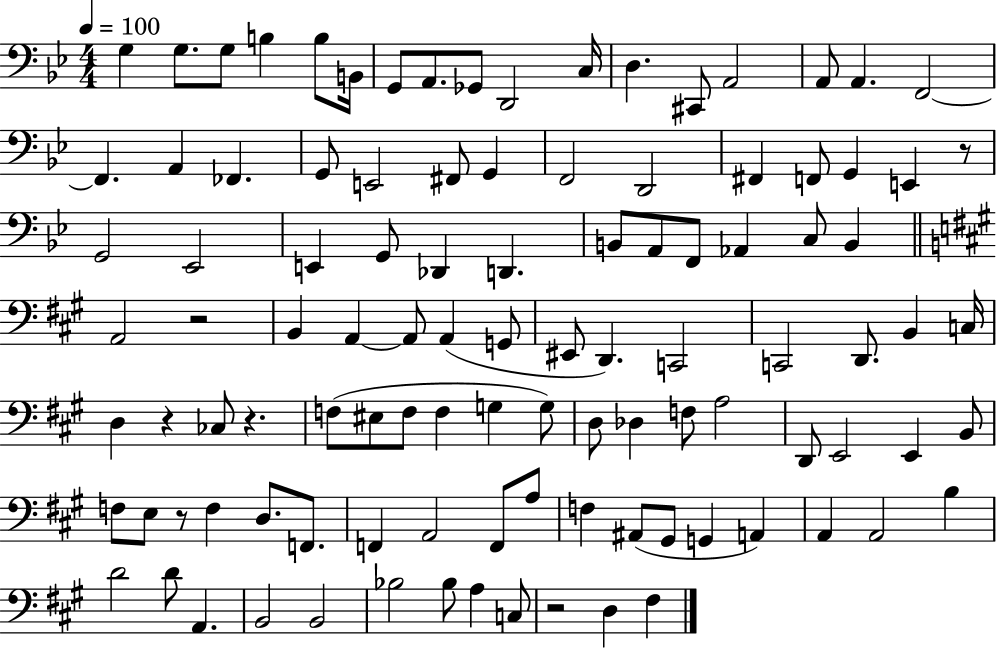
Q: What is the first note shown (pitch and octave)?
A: G3